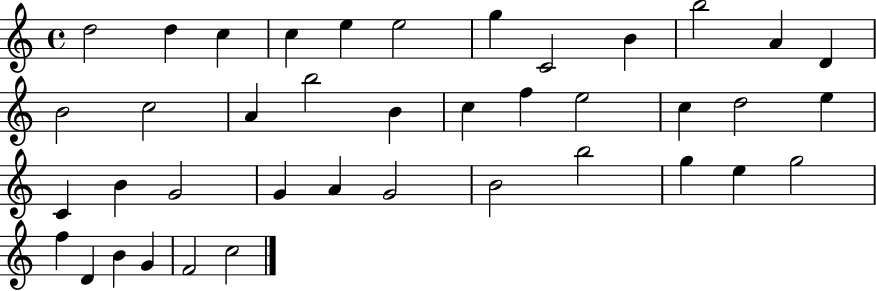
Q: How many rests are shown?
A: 0